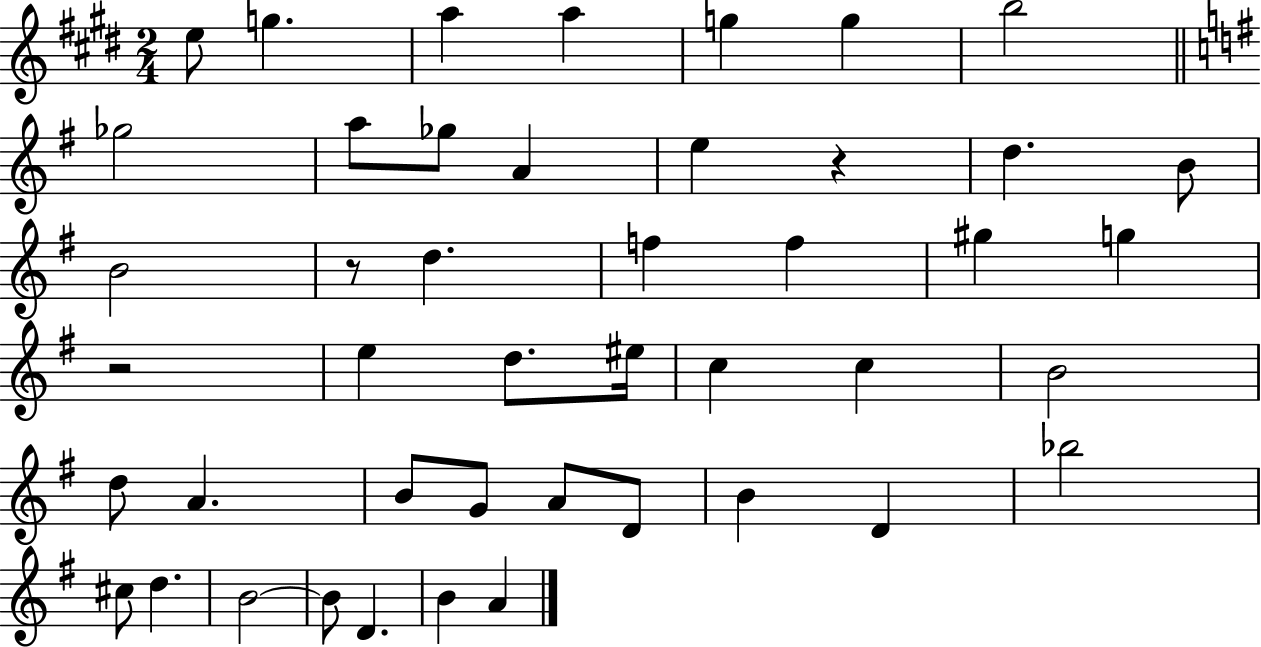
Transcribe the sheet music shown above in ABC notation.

X:1
T:
M:2/4
L:1/8
K:E
e =g3 | a2 a2 | =g2 =g2 | b4 ||
K:Em
_g4 | a _g A2 | e2 z2 | d3 B |
B4 | z d3 | =f2 =f2 | ^g2 =g2 |
z4 | e2 d3/2 ^e/2 | c2 c2 | B4 |
d A3 | B G A D | B2 D2 | _b4 |
^c d3 | B4- | B D3 | B2 A2 |]